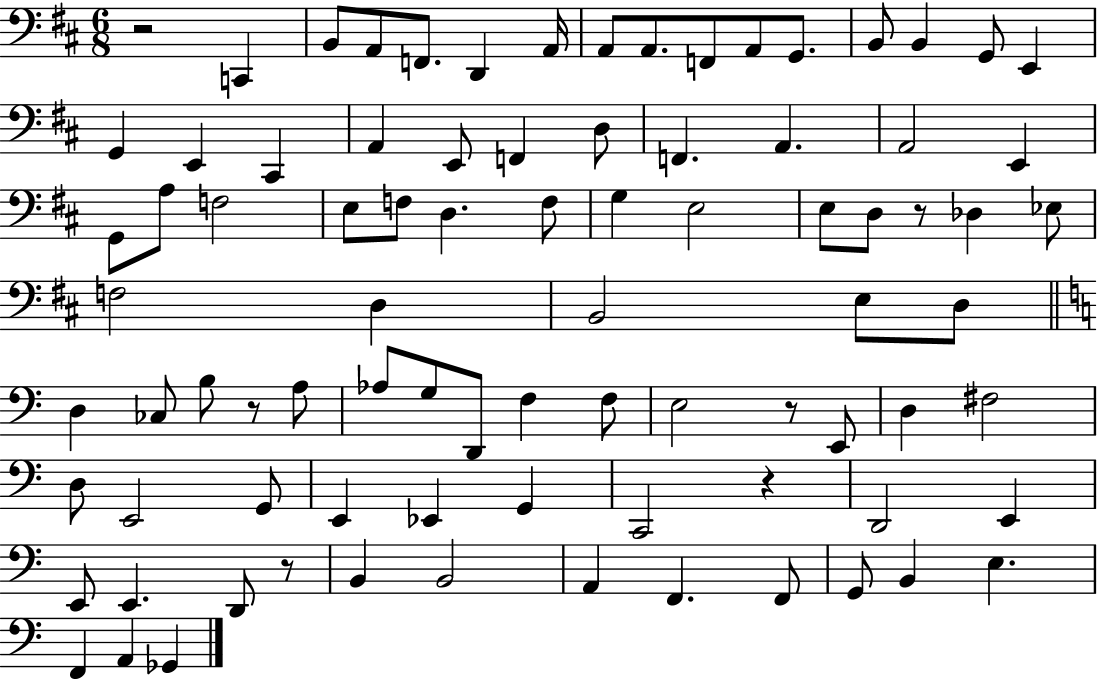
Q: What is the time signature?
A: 6/8